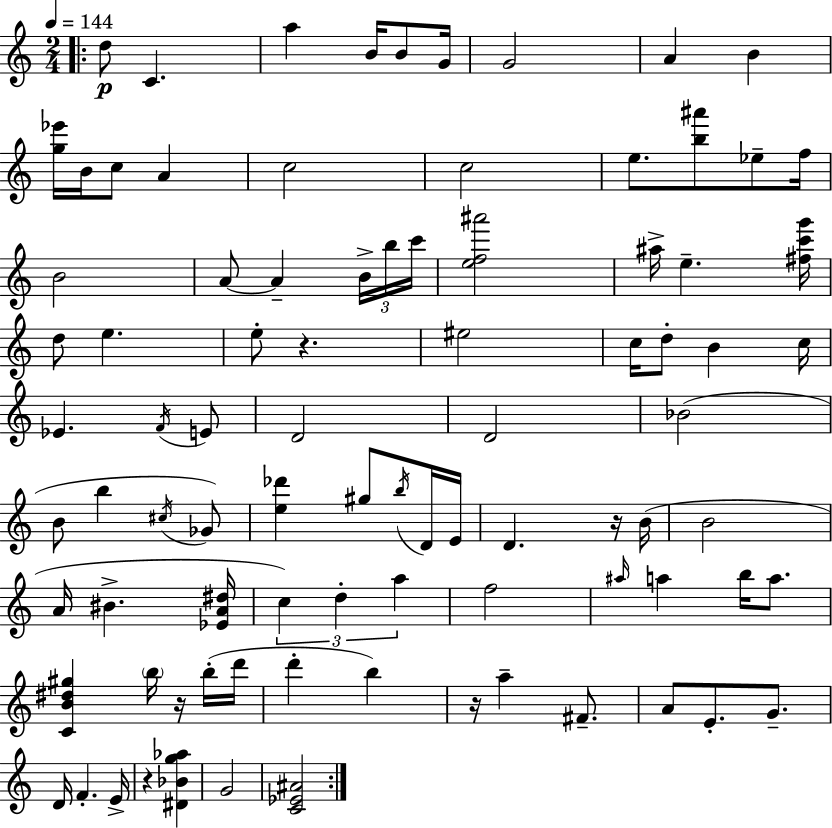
D5/e C4/q. A5/q B4/s B4/e G4/s G4/h A4/q B4/q [G5,Eb6]/s B4/s C5/e A4/q C5/h C5/h E5/e. [B5,A#6]/e Eb5/e F5/s B4/h A4/e A4/q 3(B4/s B5/s C6/s) [E5,F5,A#6]/h A#5/s E5/q. [F#5,C6,G6]/s D5/e E5/q. E5/e R/q. E#5/h C5/s D5/e B4/q C5/s Eb4/q. {F4/s} E4/e D4/h D4/h Bb4/h B4/e B5/q {C#5/s} Gb4/e [E5,Db6]/q G#5/e {B5/s} D4/s E4/s D4/q. R/s B4/s B4/h A4/s B#4/q. [Eb4,A4,D#5]/s 3(C5/q D5/q A5/q) F5/h {A#5/s} A5/q B5/s A5/e. [C4,B4,D#5,G#5]/q B5/s R/s B5/s D6/s D6/q B5/q R/s A5/q F#4/e. A4/e E4/e. G4/e. D4/s F4/q. E4/s R/q [D#4,Bb4,G5,Ab5]/q G4/h [C4,Eb4,A#4]/h